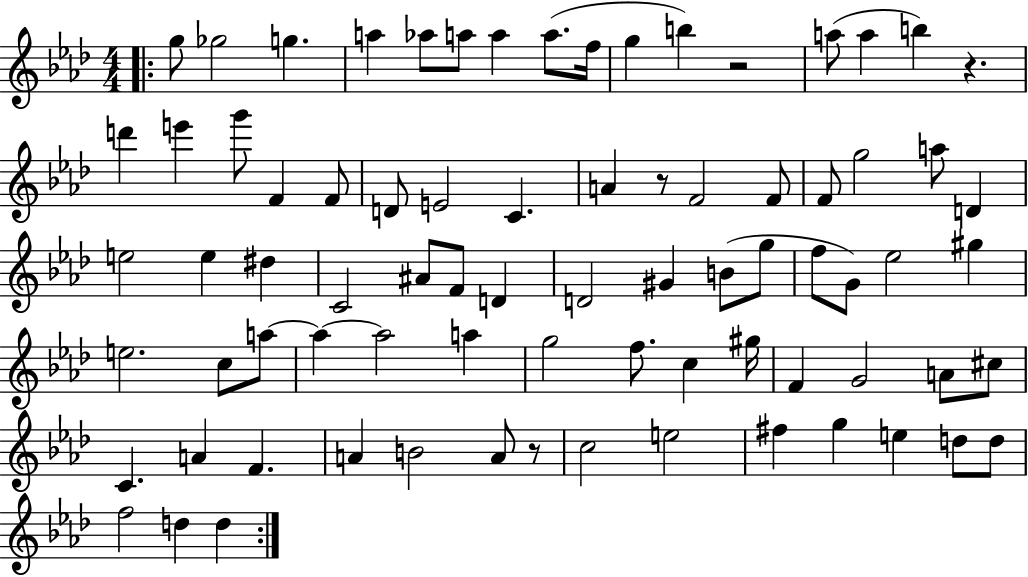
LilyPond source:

{
  \clef treble
  \numericTimeSignature
  \time 4/4
  \key aes \major
  \repeat volta 2 { \bar ".|:" g''8 ges''2 g''4. | a''4 aes''8 a''8 a''4 a''8.( f''16 | g''4 b''4) r2 | a''8( a''4 b''4) r4. | \break d'''4 e'''4 g'''8 f'4 f'8 | d'8 e'2 c'4. | a'4 r8 f'2 f'8 | f'8 g''2 a''8 d'4 | \break e''2 e''4 dis''4 | c'2 ais'8 f'8 d'4 | d'2 gis'4 b'8( g''8 | f''8 g'8) ees''2 gis''4 | \break e''2. c''8 a''8~ | a''4~ a''2 a''4 | g''2 f''8. c''4 gis''16 | f'4 g'2 a'8 cis''8 | \break c'4. a'4 f'4. | a'4 b'2 a'8 r8 | c''2 e''2 | fis''4 g''4 e''4 d''8 d''8 | \break f''2 d''4 d''4 | }
}